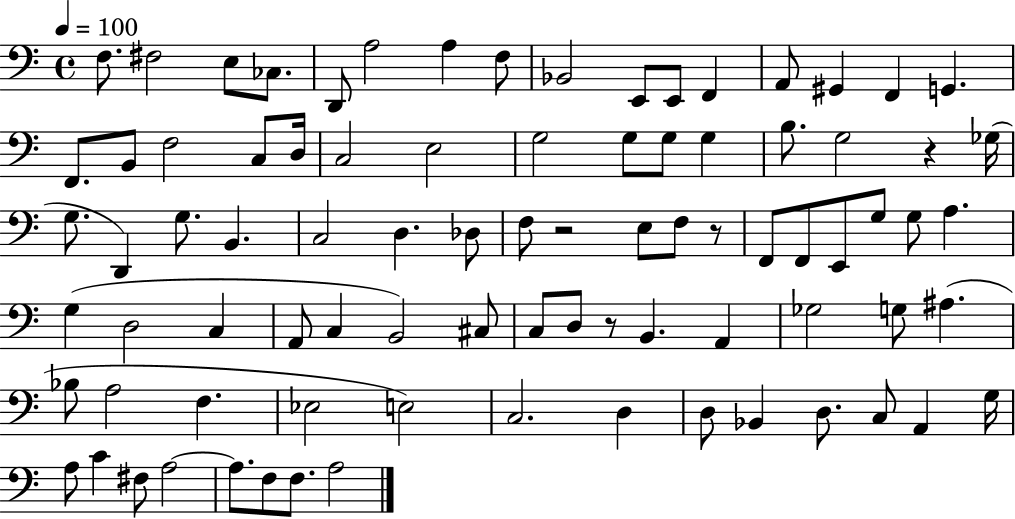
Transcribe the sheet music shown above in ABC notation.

X:1
T:
M:C
L:1/8
Q:1/4=100
K:C clef=bass
F,3/2 ^F,4 E, _C,3/2 | D,, A,4 A,2 F, | _B,,4 E,, E,, F,,2 | A,, ^G,,2 F,,2 =G,,3 |
F,,3/2 B,, F,4 C, D,/2 | C,4 E,4 | G,4 G, G, G,2 | B,3/2 G,4 z2 (_G,/2 |
G,3/2 D,,2) G,3/2 B,,3 | C,4 D,3 _D, | F, z4 E, F, z | F,, F,, E,, G, G, A,3 |
(G,2 D,4 C,2 | A,, C,2 B,,4) ^C, | C, D, z B,,3 A,,2 | _G,4 =G, (^A,3 |
_B, A,4 F,3 | _E,4 =E,4) | C,6 D,2 | D, _B,,2 D,3/2 C, A,,2 G,/2 |
A, C2 ^F, A,4- | A,3/2 F, F,3/2 A,4 |]